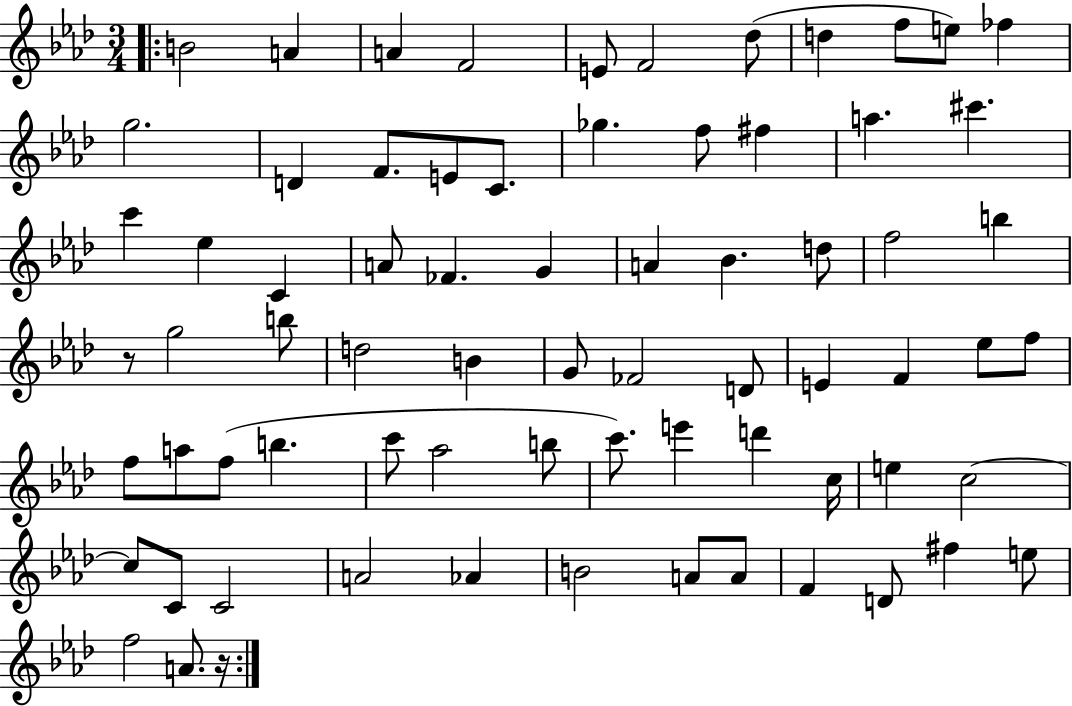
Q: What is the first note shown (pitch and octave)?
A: B4